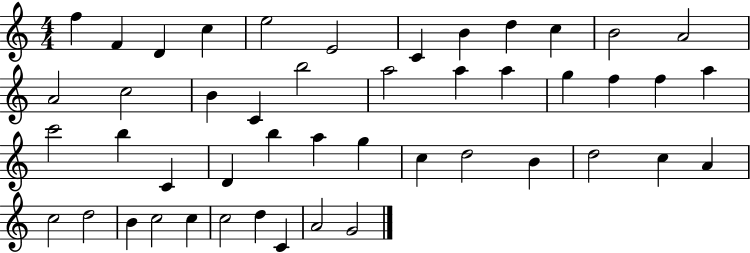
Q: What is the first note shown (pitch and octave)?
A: F5